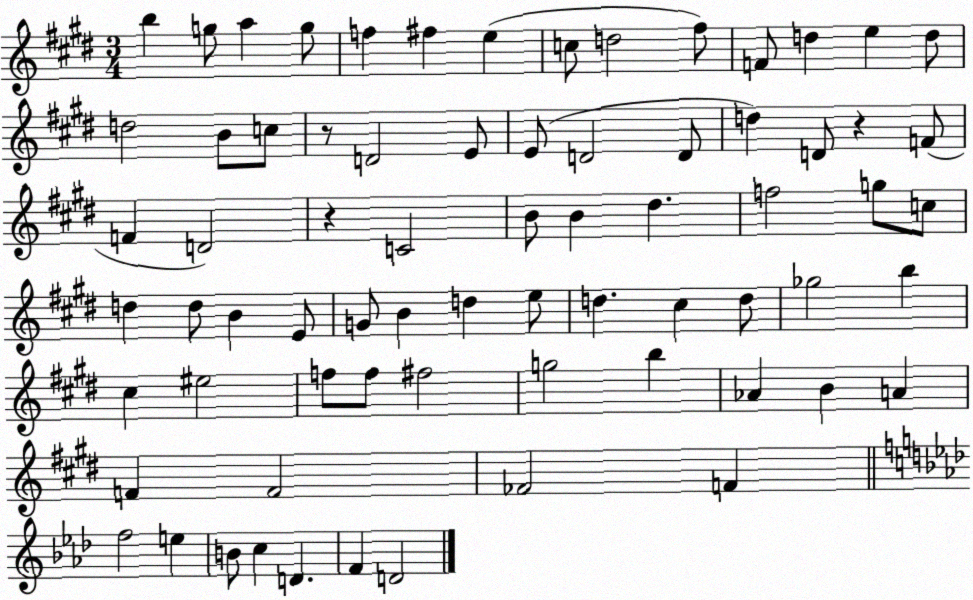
X:1
T:
M:3/4
L:1/8
K:E
b2 =g a2 =g | =f2 ^f2 (e2 | =c =d4 f) | =F =d2 e2 =d |
=d4 B =c | z =D4 E | (E =D4 =D | =d2) =D z2 (=F |
=F2 =D4) | z2 =C4 | B B2 d3 | =f4 =g =c |
=d2 =d B2 E | =G B2 =d2 e | =d3 c2 =d | _g4 b2 |
c2 ^e4 | =f =f ^f4 | =g4 b2 | _A2 B2 =A2 |
=F2 =F4 | _F4 =F2 ||
K:Ab
f4 =e2 | =B c2 =D3 | F2 =D4 |]